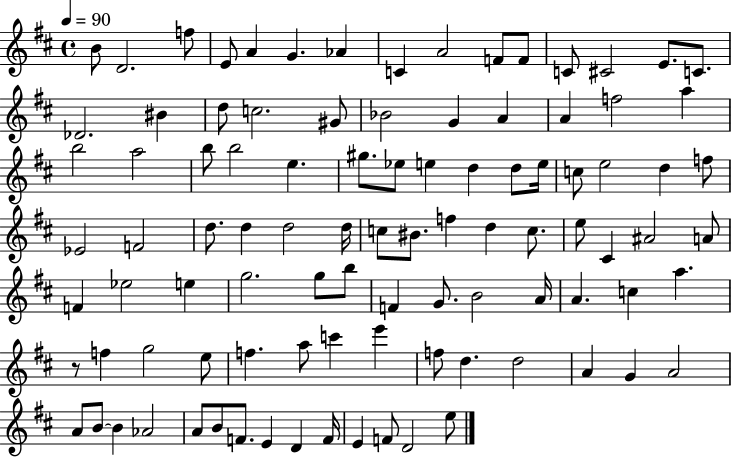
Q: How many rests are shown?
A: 1